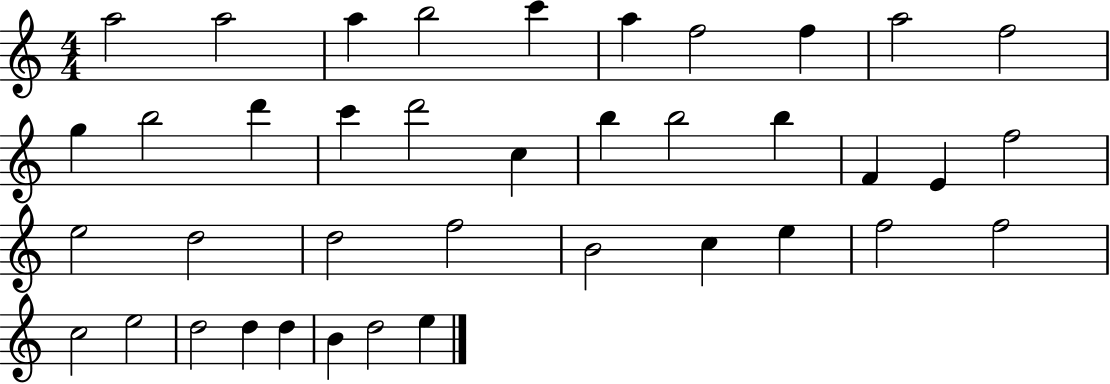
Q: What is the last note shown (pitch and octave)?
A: E5